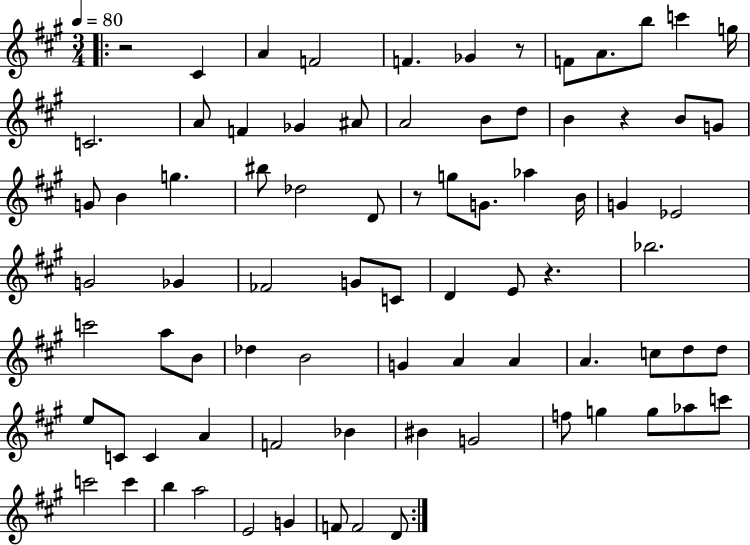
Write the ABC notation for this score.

X:1
T:
M:3/4
L:1/8
Q:1/4=80
K:A
|: z4 C2 | A2 =F4 | =F3 _G2 z | =F A3/2 b =c'2 =g/2 |
=C6 | A =F2 _G2 ^A | A4 B d | B2 z2 B =G |
=G B2 =g3 | ^b _d4 =D | z =g =G3/2 _a2 B/2 | =G2 _E4 |
=G4 _G2 | _F4 =G =C | D2 E z3 | _b6 |
=c'4 a B | _d2 B4 | =G2 A2 A2 | A3 =c d d |
e =C =C2 A2 | =F4 _B2 | ^B2 =G4 | =f =g2 =g _a =c' |
=c'4 =c'2 | b2 a4 | E4 =G2 | =F =F4 D :|